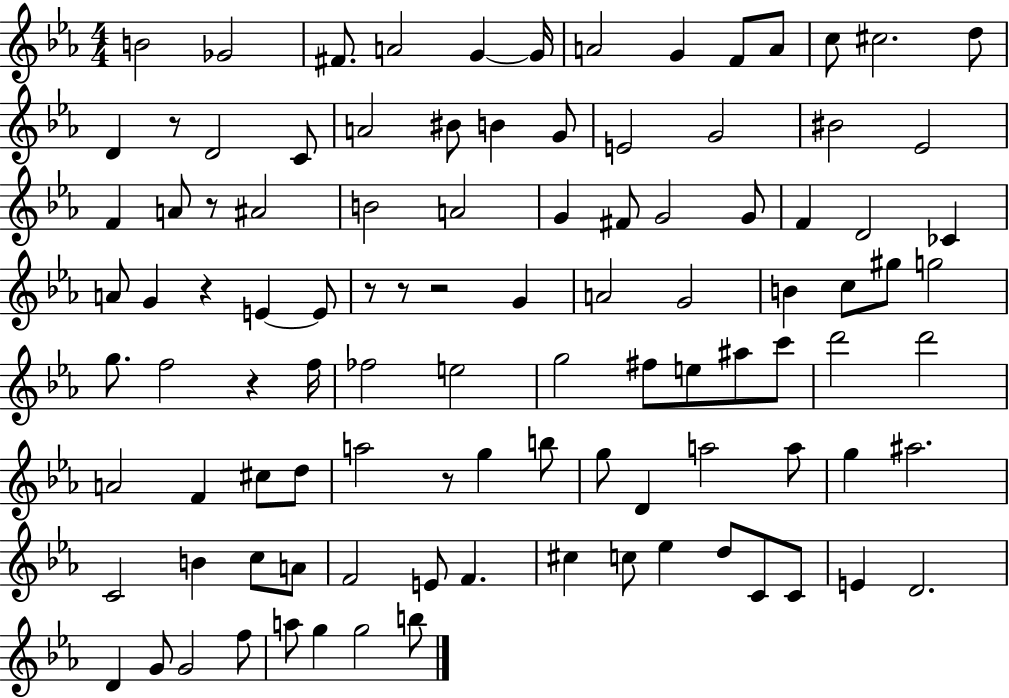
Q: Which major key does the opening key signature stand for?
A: Eb major